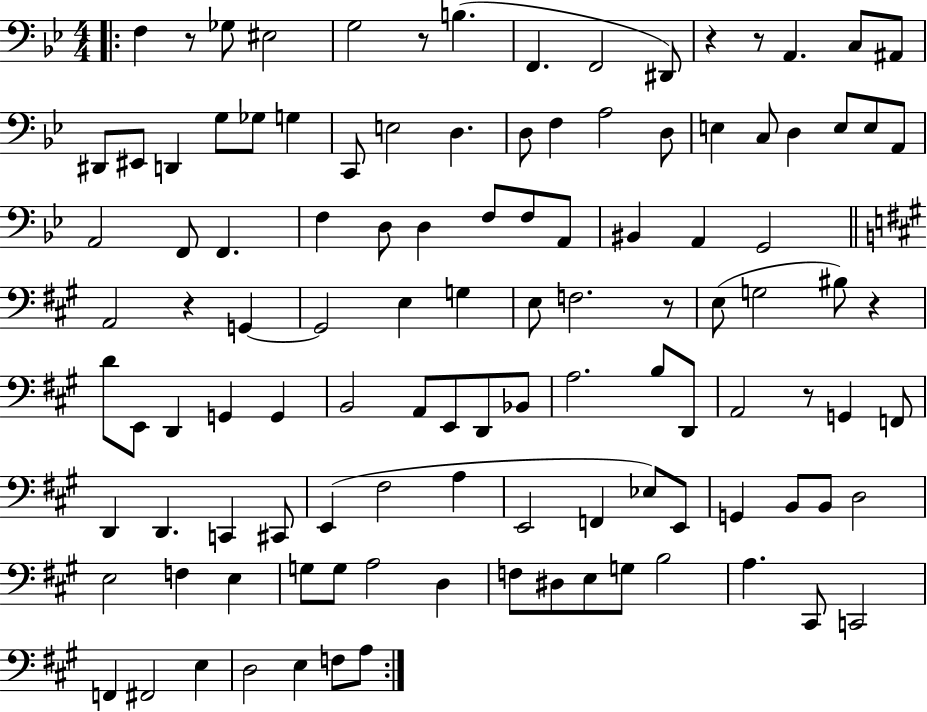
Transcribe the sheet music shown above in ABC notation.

X:1
T:
M:4/4
L:1/8
K:Bb clef=bass
|: F,2 z _G, ^E,4 | G,4 z (=B,3 | F,,3 F,,4 ^D,,) | z2 z A,,3 C, ^A,, |
^D,, ^E,, =D,,2 G, _G, =G,2 | C,, =E,4 D,3 | D, F,2 A,4 D, | =E,2 C, D,2 =E, =E, A,, |
A,,4 F,, F,,3 | F,2 D, D,2 F, F, A,, | ^B,,2 A,,2 G,,4 ||
K:A clef=bass
A,,4 z2 =G,,2- | =G,,4 E,2 =G,2 | E, =F,6 z | (E, =G,4 ^B,) z2 |
D E,, D,,2 =G,,2 =G,,2 | B,,4 A,, E,, D,, _B,, | A,6 B, D,, | A,,4 z =G,,2 =F,, |
D,,2 D,,3 =C,,2 ^C,, | (E,,2 F,4 A,2 | E,,4 =F,,2 _E,) =E,, | =G,,2 B,, B,, D,4 |
E,4 =F,2 E,2 | =G, =G, A,4 D,2 | =F, ^D, E, =G, B,4 | A,3 C,, =C,,4 |
=F,,2 ^F,,4 E,2 | D,4 E,2 =F, A, :|